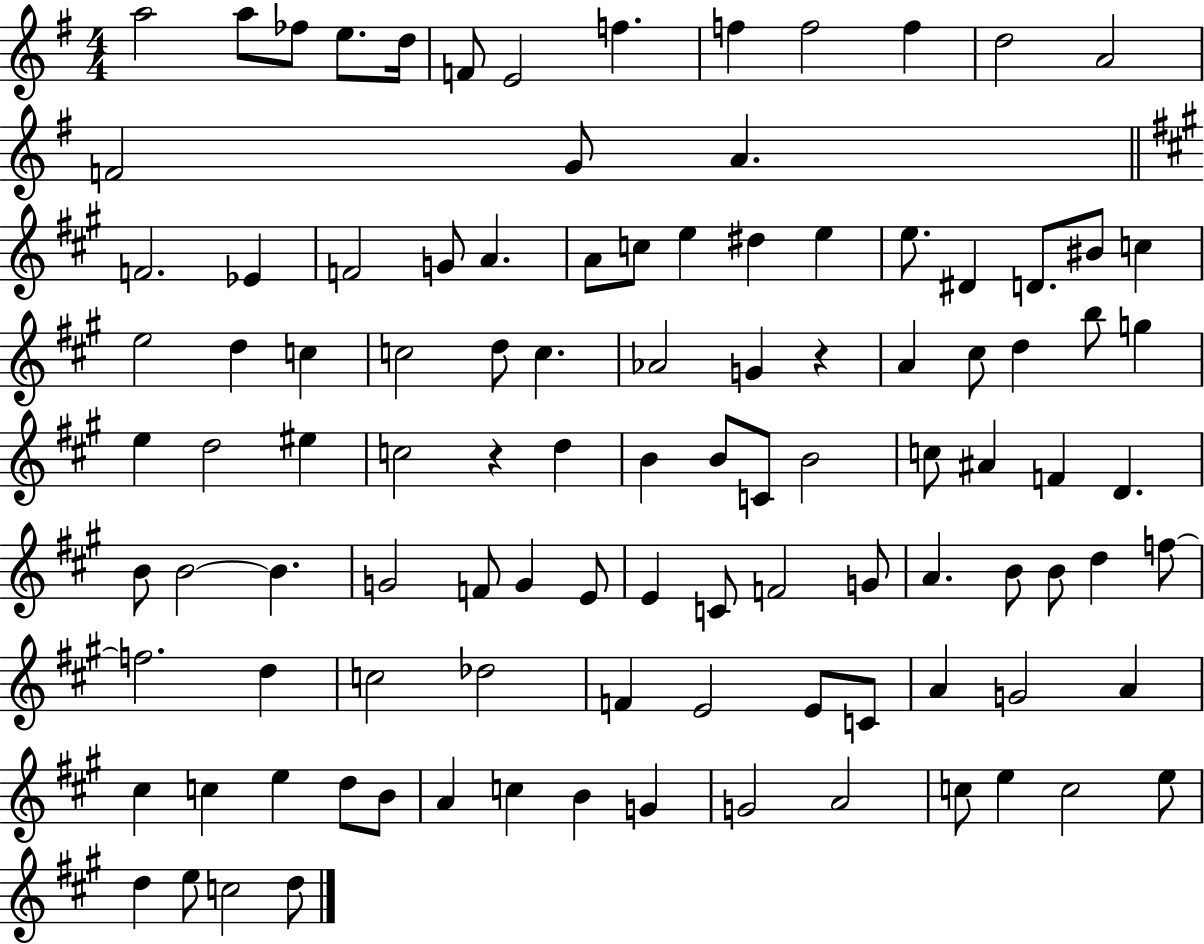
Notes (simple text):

A5/h A5/e Fb5/e E5/e. D5/s F4/e E4/h F5/q. F5/q F5/h F5/q D5/h A4/h F4/h G4/e A4/q. F4/h. Eb4/q F4/h G4/e A4/q. A4/e C5/e E5/q D#5/q E5/q E5/e. D#4/q D4/e. B#4/e C5/q E5/h D5/q C5/q C5/h D5/e C5/q. Ab4/h G4/q R/q A4/q C#5/e D5/q B5/e G5/q E5/q D5/h E#5/q C5/h R/q D5/q B4/q B4/e C4/e B4/h C5/e A#4/q F4/q D4/q. B4/e B4/h B4/q. G4/h F4/e G4/q E4/e E4/q C4/e F4/h G4/e A4/q. B4/e B4/e D5/q F5/e F5/h. D5/q C5/h Db5/h F4/q E4/h E4/e C4/e A4/q G4/h A4/q C#5/q C5/q E5/q D5/e B4/e A4/q C5/q B4/q G4/q G4/h A4/h C5/e E5/q C5/h E5/e D5/q E5/e C5/h D5/e